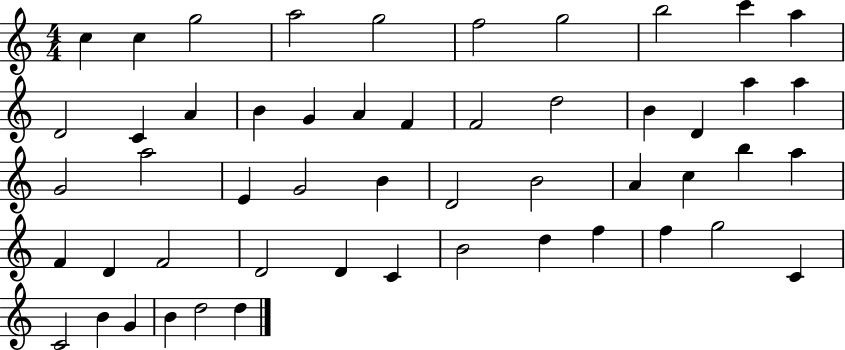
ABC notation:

X:1
T:
M:4/4
L:1/8
K:C
c2 c2 g4 | a4 g4 | f4 g4 | b4 c'2 a2 |
D4 C2 A2 | B2 G2 A2 F2 | F4 d4 | B2 D2 a2 a2 |
G4 a4 | E2 G4 B2 | D4 B4 | A2 c2 b2 a2 |
F2 D2 F4 | D4 D2 C2 | B4 d2 f2 | f2 g4 C2 |
C4 B2 G2 | B2 d4 d2 |]